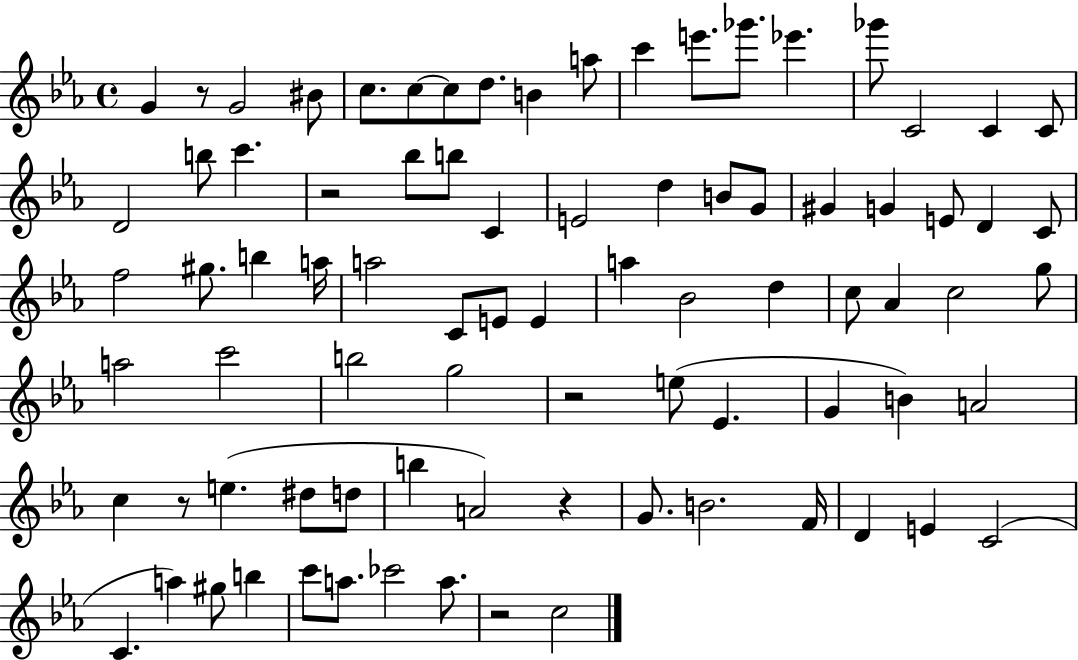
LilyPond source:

{
  \clef treble
  \time 4/4
  \defaultTimeSignature
  \key ees \major
  g'4 r8 g'2 bis'8 | c''8. c''8~ c''8 d''8. b'4 a''8 | c'''4 e'''8. ges'''8. ees'''4. | ges'''8 c'2 c'4 c'8 | \break d'2 b''8 c'''4. | r2 bes''8 b''8 c'4 | e'2 d''4 b'8 g'8 | gis'4 g'4 e'8 d'4 c'8 | \break f''2 gis''8. b''4 a''16 | a''2 c'8 e'8 e'4 | a''4 bes'2 d''4 | c''8 aes'4 c''2 g''8 | \break a''2 c'''2 | b''2 g''2 | r2 e''8( ees'4. | g'4 b'4) a'2 | \break c''4 r8 e''4.( dis''8 d''8 | b''4 a'2) r4 | g'8. b'2. f'16 | d'4 e'4 c'2( | \break c'4. a''4) gis''8 b''4 | c'''8 a''8. ces'''2 a''8. | r2 c''2 | \bar "|."
}